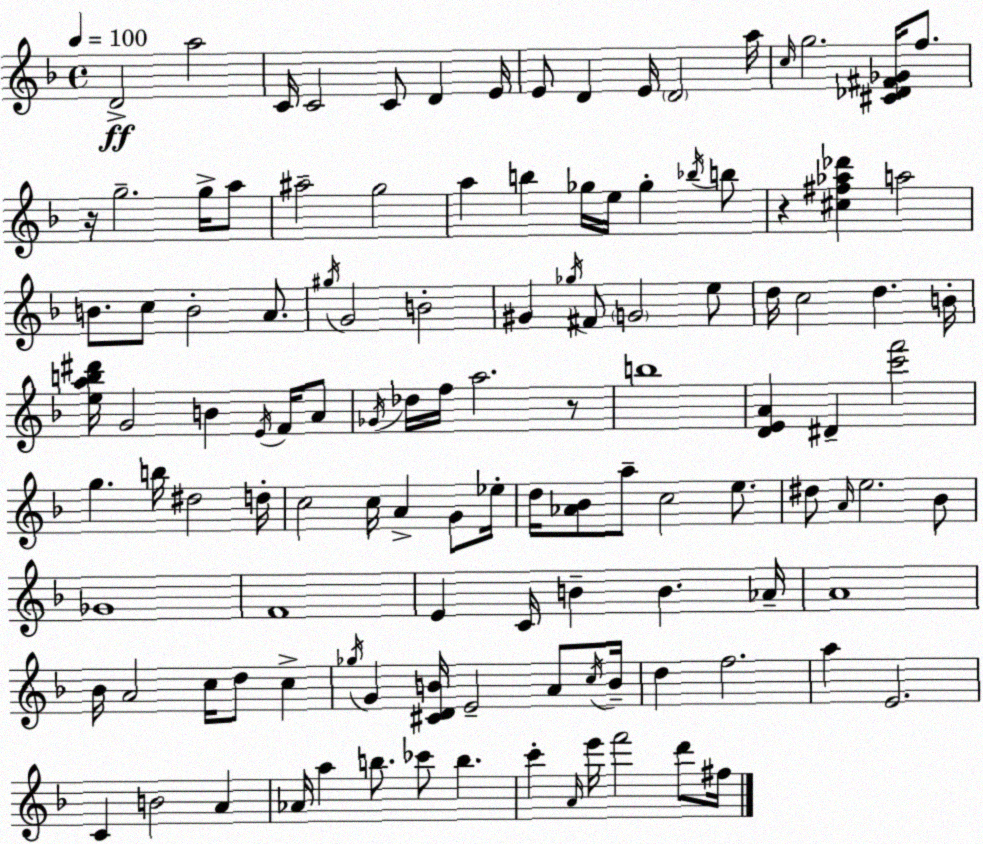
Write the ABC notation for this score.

X:1
T:
M:C
L:1/8
Q:1/4=100
K:F
!ff!!accent!D4 a4 | C/2 C4 C D2 E/2 | E D2 E/2 D4 a/2 | {c/2} g6 [^C_D^F_G]/2 =f3/2 |
z/2 !tenuto!g6 !accent!g/2 a | !tenuto!^a4 g4 | a2 =b2 _g/2 e/2 ._g2 {/_b/2} =b | z2 [^c^f_a_d']2 =a4 |
=B3/2 c .=B4 A3/2 | {/^g/2} =G4 .=B4 | ^G2 {/_g/2} ^F =G4 e | d/2 c4 d3 .=B/2 |
[ea=b^d']/2 G4 =B2 {/E/2} F/2 A | {/_G/2} _d/2 f/2 a6 z | =b8 | [DEA]2 !tenuto!^D2 [c'f']4 |
g3 =b/2 ^d4 .=d/2 | c4 c/2 !accent!A2 G ._e/2 | d/2 [_AB] !tenuto!=a c4 e3/2 | ^d {A/2} e6 B |
_G8 | F8 | E2 C/2 !tenuto!=B2 =B3 !tenuto!_A/2 | A8 |
B/2 A4 c/2 d !accent!c2 | {/_g/2} =G2 [^CD=B]/2 !tenuto!E4 A {/=c/2} !tenuto!=B/2 | d2 f6 | a2 E6 |
C2 =B4 A2 | _A/2 =a2 =b3/2 _c' =b3 | .c'2 {A/2} e'/2 f'4 d' ^f/2 |]